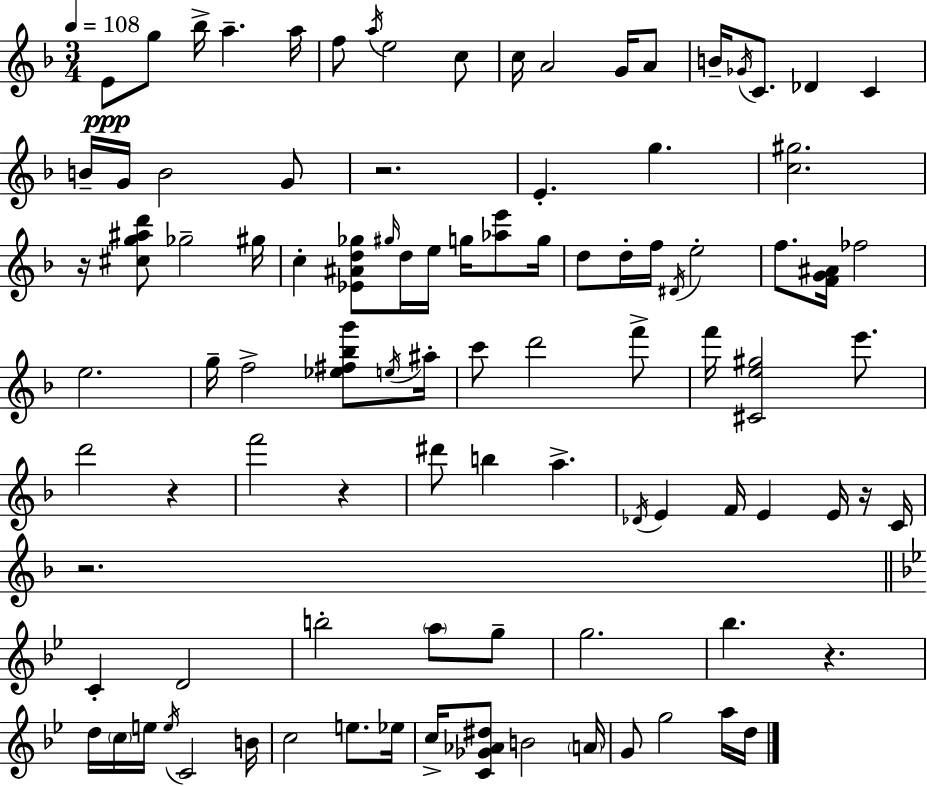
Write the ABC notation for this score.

X:1
T:
M:3/4
L:1/8
Q:1/4=108
K:Dm
!ppp!E g !accent!b/2 !tenuto!a3 a/2 | f {/a/2} e4 c | c/2 A4 G/2 A | !tenuto!=B/2 {/_G/2} C3/2 _D2 C2 |
!tenuto!=B/2 G/2 =B4 G | z6 | .E3 g3 | [c^g]6 |
z/2 [^cg^ad'] !tenuto!_g4 ^g/2 | .c2 [_E^Ad_g] {^g/2} d/2 =e/2 =g/2 [_a=e'] =g/2 | d .d/2 f/2 {/^D/2} .e4 | f3/2 [FG^A]/2 _f4 |
e6 | !tenuto!g/2 !accent!f4 [_e^fbg'] {/=e/2} .^a/2 | c' d'4 !accent!f' | f'/2 [^Ce^g]4 e'3/2 |
d'4 z2 | f'4 z2 | ^d' =b2 !accent!a3 | {/_D/2} E2 F/2 E2 E/2 z/2 C/2 |
z6 ||
K:Gm
.C2 D4 | .=b4 a !tenuto!g | g6 | b3 z3 |
d/2 c/2 =e/2 {/=e/2} C4 =B/2 | c4 =e3/2 _e/2 | !accent!c/2 [C_G_A^d] =B4 =A/2 | G g4 a/2 d/2 |]